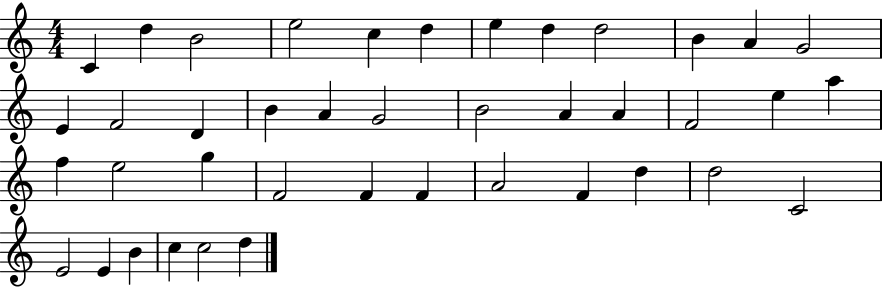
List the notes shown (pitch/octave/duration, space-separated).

C4/q D5/q B4/h E5/h C5/q D5/q E5/q D5/q D5/h B4/q A4/q G4/h E4/q F4/h D4/q B4/q A4/q G4/h B4/h A4/q A4/q F4/h E5/q A5/q F5/q E5/h G5/q F4/h F4/q F4/q A4/h F4/q D5/q D5/h C4/h E4/h E4/q B4/q C5/q C5/h D5/q